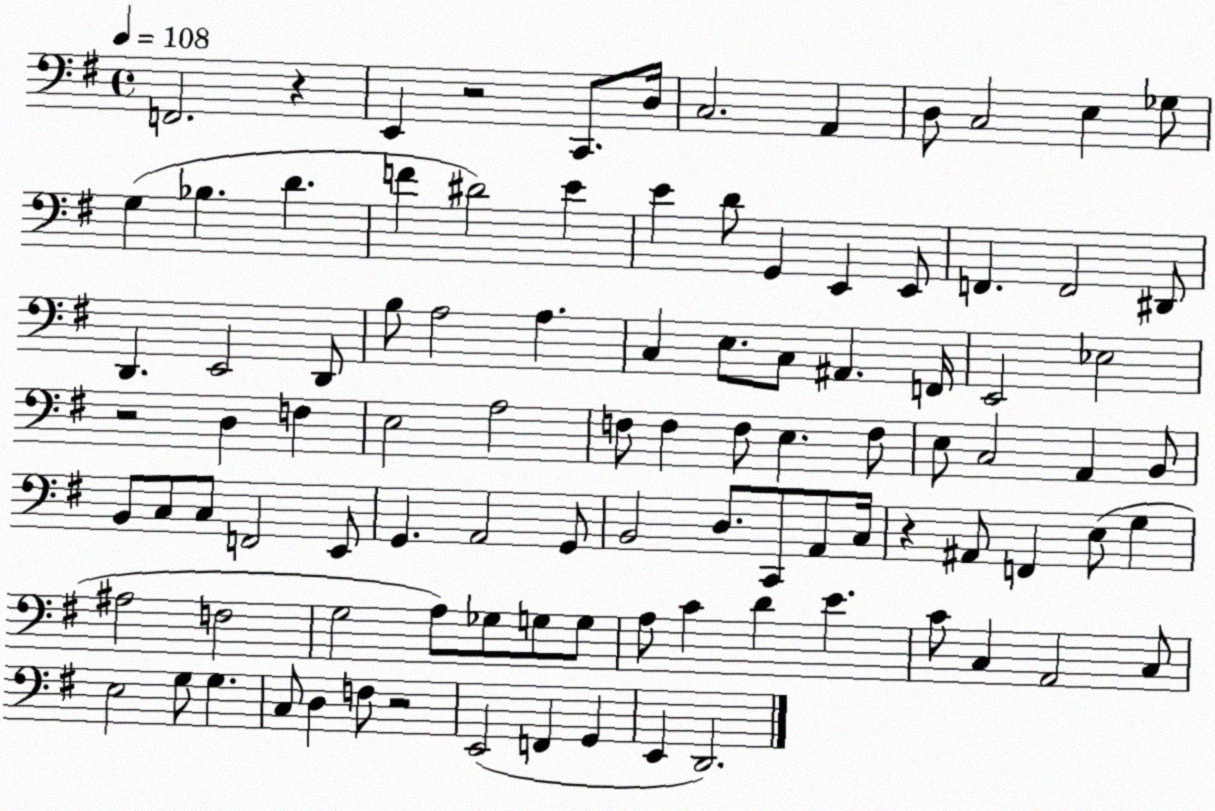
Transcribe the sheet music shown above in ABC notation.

X:1
T:
M:C
L:1/8
Q:1/4=108
K:G clef=bass
=F,,6 z2 | E,,2 z4 C,,3/2 D,/2 | C,6 A,,2 | D, C,4 E,2 _G, |
(G,2 _B,3 D3 | =F2 ^D4) E2 | E2 D G,,2 E,,2 E,, | =F,,3 =F,,4 ^D,, |
D,,3 E,,4 D,, | B, A,4 A,3 | C,2 E,3/2 C, ^A,,3 =F,,/2 | E,,4 _E,4 |
z4 D,2 =F,2 | E,4 A,4 | =F, =F,2 =F, E,3 =F, | E, C,4 A,,2 B,, |
B,, C, C, =F,,4 E,, | G,,3 A,,4 G,, | B,,4 D,3/2 C,, A,, C,/2 | z2 ^A,, =F,,2 (E, G,2 |
^A,4 =F,4 | G,4 A,) _G, =G, =G, | A, C2 D2 E3 | C C,2 A,,4 C, |
E,4 G, G,3 | C, D,2 =F, z4 | (E,,4 =F,,2 G,,2 | E,,2 D,,6) |]